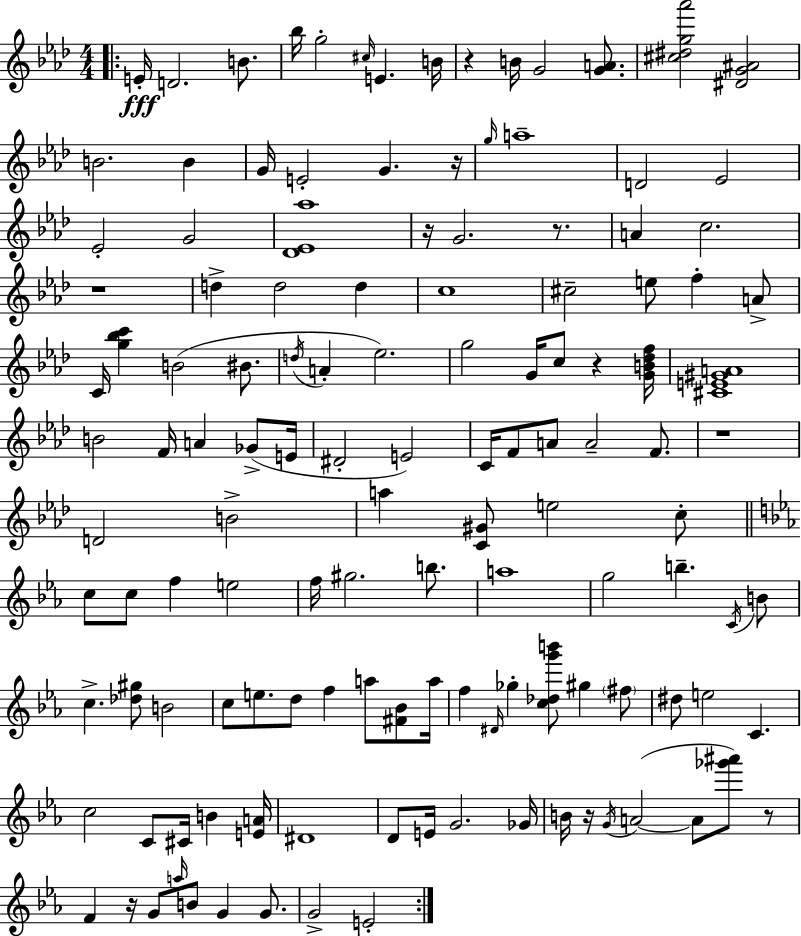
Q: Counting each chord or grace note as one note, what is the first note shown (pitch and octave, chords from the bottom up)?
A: E4